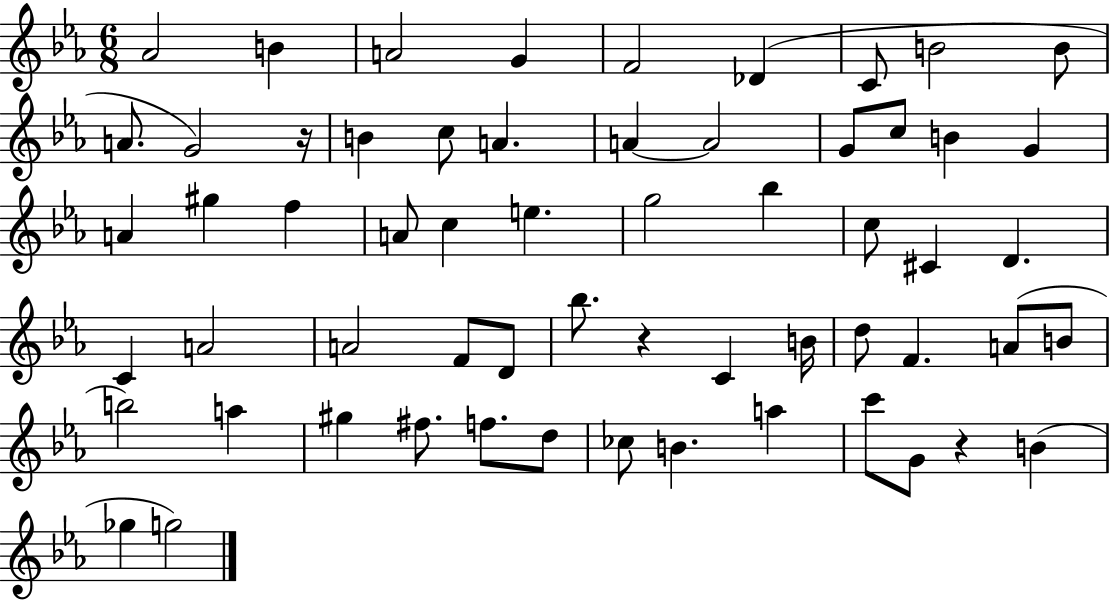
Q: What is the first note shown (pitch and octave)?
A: Ab4